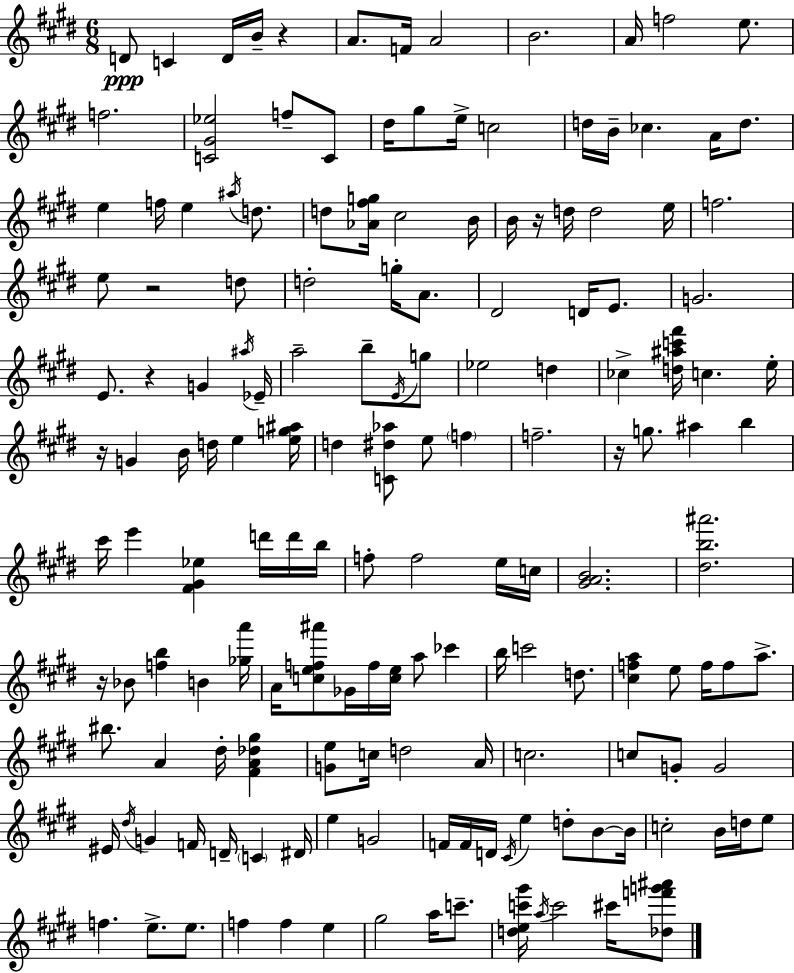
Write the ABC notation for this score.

X:1
T:
M:6/8
L:1/8
K:E
!ppp!=D =C2 =D/2 !tenuto!B/2 z2 | A3/2 =F/2 A4 | B6 | A/2 =f4 e3/2 |
=f6 | [=CG_e]4 !tenuto!=f =C | d/2 g !accent!e/2 =c4 | =d/2 !tenuto!B/2 _c3 A/2 =d3/2 |
e2 =f/2 e2 {/^a/2} =d3/2 | =d [_Af=g]/2 c4 B/2 | B/2 z/2 =d/2 =d4 e/2 | =f6 |
e z4 =d | .=d4 .=g/2 A3/2 | D4 =D/2 E3/2 | =G6 |
E3/2 z2 =G2 {/^a/2} !tenuto!_E/2 | !tenuto!a4 !tenuto!b {/E/2} =g | _e4 =d2 | !accent!_c2 [=d^a=c'f']/2 =c3 .e/2 |
z/2 =G2 B/2 =d/2 e2 [e=g^a]/2 | =d2 [=C^d_a] e =f2 | !tenuto!=f6 | z/2 =g3/2 ^a2 b2 |
c'/2 e'2 [FG_e]2 =d'/2 =d'/2 b/2 | .=f =f4 e/2 =c/2 | [GAB]6 | [db^a']6 |
z/2 _B [=f=b]2 =B2 [_ga']/2 | A/2 [=ce=f^a'] _G/2 =f/2 [=ce]/2 =a _c'2 | b/2 =c'4 =d3/2 | [c=fa]2 e =f/2 =f !accent!a3/2 |
^b3/2 A2 .d/2 [FA_dg]2 | [=Ge] =c/2 =d4 A/2 | =c6 | =c .=G =G4 |
^E/2 {/d/2} =G2 =F/2 !tenuto!=D/2 =C2 ^D/2 | e2 =G4 | =F/2 =F/2 =D/2 {/C/2} e2 .=d B- B/2 | .=c4 B/2 =d/2 e |
=f3 !accent!e3/2 e3/2 | =f2 =f2 e2 | g4 a/2 !tenuto!=c'3/2 | [=de=c'g']/2 {/a/2} =c'4 ^c'/2 [_d=f'=g'^a'] |]